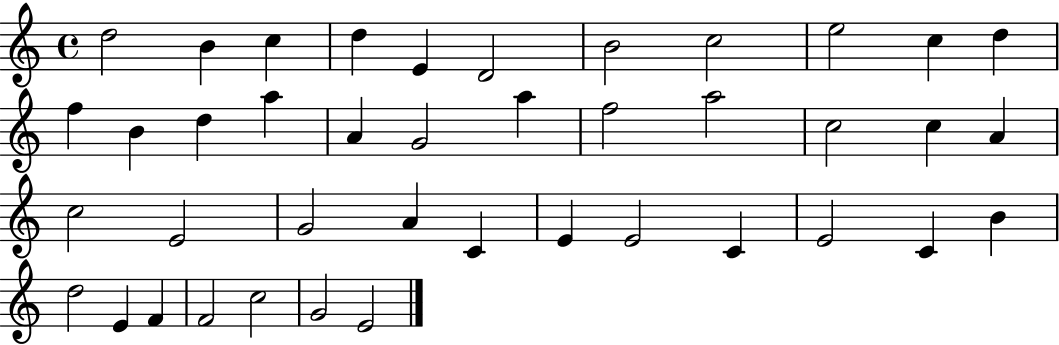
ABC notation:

X:1
T:
M:C
L:1/8
K:C
d4 B2 c2 | d2 E2 D4 | B4 c4 | e4 c2 d2 |
f2 B2 d2 a2 | A2 G4 a2 | f4 a4 | c4 c2 A2 |
c4 E4 | G4 A2 C2 | E2 E4 C2 | E4 C2 B2 |
d4 E2 F2 | F4 c4 | G4 E4 |]